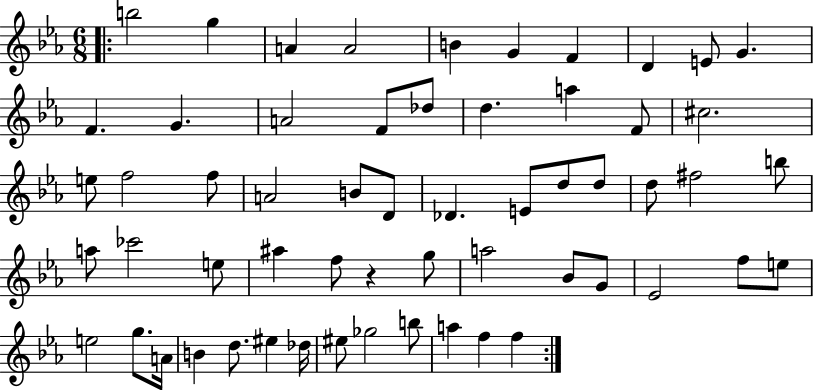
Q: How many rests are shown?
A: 1